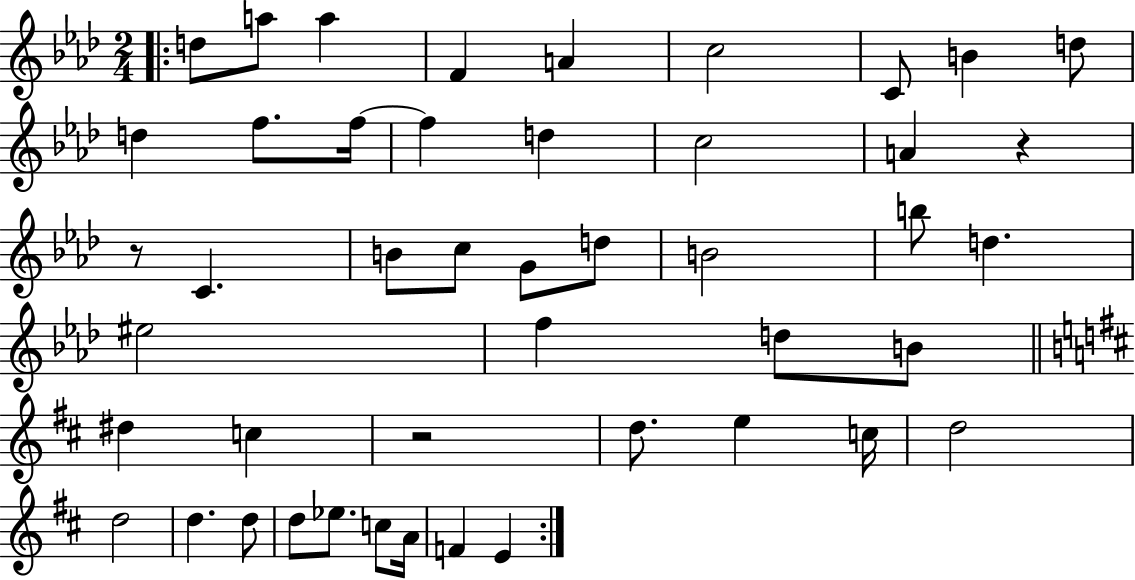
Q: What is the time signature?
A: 2/4